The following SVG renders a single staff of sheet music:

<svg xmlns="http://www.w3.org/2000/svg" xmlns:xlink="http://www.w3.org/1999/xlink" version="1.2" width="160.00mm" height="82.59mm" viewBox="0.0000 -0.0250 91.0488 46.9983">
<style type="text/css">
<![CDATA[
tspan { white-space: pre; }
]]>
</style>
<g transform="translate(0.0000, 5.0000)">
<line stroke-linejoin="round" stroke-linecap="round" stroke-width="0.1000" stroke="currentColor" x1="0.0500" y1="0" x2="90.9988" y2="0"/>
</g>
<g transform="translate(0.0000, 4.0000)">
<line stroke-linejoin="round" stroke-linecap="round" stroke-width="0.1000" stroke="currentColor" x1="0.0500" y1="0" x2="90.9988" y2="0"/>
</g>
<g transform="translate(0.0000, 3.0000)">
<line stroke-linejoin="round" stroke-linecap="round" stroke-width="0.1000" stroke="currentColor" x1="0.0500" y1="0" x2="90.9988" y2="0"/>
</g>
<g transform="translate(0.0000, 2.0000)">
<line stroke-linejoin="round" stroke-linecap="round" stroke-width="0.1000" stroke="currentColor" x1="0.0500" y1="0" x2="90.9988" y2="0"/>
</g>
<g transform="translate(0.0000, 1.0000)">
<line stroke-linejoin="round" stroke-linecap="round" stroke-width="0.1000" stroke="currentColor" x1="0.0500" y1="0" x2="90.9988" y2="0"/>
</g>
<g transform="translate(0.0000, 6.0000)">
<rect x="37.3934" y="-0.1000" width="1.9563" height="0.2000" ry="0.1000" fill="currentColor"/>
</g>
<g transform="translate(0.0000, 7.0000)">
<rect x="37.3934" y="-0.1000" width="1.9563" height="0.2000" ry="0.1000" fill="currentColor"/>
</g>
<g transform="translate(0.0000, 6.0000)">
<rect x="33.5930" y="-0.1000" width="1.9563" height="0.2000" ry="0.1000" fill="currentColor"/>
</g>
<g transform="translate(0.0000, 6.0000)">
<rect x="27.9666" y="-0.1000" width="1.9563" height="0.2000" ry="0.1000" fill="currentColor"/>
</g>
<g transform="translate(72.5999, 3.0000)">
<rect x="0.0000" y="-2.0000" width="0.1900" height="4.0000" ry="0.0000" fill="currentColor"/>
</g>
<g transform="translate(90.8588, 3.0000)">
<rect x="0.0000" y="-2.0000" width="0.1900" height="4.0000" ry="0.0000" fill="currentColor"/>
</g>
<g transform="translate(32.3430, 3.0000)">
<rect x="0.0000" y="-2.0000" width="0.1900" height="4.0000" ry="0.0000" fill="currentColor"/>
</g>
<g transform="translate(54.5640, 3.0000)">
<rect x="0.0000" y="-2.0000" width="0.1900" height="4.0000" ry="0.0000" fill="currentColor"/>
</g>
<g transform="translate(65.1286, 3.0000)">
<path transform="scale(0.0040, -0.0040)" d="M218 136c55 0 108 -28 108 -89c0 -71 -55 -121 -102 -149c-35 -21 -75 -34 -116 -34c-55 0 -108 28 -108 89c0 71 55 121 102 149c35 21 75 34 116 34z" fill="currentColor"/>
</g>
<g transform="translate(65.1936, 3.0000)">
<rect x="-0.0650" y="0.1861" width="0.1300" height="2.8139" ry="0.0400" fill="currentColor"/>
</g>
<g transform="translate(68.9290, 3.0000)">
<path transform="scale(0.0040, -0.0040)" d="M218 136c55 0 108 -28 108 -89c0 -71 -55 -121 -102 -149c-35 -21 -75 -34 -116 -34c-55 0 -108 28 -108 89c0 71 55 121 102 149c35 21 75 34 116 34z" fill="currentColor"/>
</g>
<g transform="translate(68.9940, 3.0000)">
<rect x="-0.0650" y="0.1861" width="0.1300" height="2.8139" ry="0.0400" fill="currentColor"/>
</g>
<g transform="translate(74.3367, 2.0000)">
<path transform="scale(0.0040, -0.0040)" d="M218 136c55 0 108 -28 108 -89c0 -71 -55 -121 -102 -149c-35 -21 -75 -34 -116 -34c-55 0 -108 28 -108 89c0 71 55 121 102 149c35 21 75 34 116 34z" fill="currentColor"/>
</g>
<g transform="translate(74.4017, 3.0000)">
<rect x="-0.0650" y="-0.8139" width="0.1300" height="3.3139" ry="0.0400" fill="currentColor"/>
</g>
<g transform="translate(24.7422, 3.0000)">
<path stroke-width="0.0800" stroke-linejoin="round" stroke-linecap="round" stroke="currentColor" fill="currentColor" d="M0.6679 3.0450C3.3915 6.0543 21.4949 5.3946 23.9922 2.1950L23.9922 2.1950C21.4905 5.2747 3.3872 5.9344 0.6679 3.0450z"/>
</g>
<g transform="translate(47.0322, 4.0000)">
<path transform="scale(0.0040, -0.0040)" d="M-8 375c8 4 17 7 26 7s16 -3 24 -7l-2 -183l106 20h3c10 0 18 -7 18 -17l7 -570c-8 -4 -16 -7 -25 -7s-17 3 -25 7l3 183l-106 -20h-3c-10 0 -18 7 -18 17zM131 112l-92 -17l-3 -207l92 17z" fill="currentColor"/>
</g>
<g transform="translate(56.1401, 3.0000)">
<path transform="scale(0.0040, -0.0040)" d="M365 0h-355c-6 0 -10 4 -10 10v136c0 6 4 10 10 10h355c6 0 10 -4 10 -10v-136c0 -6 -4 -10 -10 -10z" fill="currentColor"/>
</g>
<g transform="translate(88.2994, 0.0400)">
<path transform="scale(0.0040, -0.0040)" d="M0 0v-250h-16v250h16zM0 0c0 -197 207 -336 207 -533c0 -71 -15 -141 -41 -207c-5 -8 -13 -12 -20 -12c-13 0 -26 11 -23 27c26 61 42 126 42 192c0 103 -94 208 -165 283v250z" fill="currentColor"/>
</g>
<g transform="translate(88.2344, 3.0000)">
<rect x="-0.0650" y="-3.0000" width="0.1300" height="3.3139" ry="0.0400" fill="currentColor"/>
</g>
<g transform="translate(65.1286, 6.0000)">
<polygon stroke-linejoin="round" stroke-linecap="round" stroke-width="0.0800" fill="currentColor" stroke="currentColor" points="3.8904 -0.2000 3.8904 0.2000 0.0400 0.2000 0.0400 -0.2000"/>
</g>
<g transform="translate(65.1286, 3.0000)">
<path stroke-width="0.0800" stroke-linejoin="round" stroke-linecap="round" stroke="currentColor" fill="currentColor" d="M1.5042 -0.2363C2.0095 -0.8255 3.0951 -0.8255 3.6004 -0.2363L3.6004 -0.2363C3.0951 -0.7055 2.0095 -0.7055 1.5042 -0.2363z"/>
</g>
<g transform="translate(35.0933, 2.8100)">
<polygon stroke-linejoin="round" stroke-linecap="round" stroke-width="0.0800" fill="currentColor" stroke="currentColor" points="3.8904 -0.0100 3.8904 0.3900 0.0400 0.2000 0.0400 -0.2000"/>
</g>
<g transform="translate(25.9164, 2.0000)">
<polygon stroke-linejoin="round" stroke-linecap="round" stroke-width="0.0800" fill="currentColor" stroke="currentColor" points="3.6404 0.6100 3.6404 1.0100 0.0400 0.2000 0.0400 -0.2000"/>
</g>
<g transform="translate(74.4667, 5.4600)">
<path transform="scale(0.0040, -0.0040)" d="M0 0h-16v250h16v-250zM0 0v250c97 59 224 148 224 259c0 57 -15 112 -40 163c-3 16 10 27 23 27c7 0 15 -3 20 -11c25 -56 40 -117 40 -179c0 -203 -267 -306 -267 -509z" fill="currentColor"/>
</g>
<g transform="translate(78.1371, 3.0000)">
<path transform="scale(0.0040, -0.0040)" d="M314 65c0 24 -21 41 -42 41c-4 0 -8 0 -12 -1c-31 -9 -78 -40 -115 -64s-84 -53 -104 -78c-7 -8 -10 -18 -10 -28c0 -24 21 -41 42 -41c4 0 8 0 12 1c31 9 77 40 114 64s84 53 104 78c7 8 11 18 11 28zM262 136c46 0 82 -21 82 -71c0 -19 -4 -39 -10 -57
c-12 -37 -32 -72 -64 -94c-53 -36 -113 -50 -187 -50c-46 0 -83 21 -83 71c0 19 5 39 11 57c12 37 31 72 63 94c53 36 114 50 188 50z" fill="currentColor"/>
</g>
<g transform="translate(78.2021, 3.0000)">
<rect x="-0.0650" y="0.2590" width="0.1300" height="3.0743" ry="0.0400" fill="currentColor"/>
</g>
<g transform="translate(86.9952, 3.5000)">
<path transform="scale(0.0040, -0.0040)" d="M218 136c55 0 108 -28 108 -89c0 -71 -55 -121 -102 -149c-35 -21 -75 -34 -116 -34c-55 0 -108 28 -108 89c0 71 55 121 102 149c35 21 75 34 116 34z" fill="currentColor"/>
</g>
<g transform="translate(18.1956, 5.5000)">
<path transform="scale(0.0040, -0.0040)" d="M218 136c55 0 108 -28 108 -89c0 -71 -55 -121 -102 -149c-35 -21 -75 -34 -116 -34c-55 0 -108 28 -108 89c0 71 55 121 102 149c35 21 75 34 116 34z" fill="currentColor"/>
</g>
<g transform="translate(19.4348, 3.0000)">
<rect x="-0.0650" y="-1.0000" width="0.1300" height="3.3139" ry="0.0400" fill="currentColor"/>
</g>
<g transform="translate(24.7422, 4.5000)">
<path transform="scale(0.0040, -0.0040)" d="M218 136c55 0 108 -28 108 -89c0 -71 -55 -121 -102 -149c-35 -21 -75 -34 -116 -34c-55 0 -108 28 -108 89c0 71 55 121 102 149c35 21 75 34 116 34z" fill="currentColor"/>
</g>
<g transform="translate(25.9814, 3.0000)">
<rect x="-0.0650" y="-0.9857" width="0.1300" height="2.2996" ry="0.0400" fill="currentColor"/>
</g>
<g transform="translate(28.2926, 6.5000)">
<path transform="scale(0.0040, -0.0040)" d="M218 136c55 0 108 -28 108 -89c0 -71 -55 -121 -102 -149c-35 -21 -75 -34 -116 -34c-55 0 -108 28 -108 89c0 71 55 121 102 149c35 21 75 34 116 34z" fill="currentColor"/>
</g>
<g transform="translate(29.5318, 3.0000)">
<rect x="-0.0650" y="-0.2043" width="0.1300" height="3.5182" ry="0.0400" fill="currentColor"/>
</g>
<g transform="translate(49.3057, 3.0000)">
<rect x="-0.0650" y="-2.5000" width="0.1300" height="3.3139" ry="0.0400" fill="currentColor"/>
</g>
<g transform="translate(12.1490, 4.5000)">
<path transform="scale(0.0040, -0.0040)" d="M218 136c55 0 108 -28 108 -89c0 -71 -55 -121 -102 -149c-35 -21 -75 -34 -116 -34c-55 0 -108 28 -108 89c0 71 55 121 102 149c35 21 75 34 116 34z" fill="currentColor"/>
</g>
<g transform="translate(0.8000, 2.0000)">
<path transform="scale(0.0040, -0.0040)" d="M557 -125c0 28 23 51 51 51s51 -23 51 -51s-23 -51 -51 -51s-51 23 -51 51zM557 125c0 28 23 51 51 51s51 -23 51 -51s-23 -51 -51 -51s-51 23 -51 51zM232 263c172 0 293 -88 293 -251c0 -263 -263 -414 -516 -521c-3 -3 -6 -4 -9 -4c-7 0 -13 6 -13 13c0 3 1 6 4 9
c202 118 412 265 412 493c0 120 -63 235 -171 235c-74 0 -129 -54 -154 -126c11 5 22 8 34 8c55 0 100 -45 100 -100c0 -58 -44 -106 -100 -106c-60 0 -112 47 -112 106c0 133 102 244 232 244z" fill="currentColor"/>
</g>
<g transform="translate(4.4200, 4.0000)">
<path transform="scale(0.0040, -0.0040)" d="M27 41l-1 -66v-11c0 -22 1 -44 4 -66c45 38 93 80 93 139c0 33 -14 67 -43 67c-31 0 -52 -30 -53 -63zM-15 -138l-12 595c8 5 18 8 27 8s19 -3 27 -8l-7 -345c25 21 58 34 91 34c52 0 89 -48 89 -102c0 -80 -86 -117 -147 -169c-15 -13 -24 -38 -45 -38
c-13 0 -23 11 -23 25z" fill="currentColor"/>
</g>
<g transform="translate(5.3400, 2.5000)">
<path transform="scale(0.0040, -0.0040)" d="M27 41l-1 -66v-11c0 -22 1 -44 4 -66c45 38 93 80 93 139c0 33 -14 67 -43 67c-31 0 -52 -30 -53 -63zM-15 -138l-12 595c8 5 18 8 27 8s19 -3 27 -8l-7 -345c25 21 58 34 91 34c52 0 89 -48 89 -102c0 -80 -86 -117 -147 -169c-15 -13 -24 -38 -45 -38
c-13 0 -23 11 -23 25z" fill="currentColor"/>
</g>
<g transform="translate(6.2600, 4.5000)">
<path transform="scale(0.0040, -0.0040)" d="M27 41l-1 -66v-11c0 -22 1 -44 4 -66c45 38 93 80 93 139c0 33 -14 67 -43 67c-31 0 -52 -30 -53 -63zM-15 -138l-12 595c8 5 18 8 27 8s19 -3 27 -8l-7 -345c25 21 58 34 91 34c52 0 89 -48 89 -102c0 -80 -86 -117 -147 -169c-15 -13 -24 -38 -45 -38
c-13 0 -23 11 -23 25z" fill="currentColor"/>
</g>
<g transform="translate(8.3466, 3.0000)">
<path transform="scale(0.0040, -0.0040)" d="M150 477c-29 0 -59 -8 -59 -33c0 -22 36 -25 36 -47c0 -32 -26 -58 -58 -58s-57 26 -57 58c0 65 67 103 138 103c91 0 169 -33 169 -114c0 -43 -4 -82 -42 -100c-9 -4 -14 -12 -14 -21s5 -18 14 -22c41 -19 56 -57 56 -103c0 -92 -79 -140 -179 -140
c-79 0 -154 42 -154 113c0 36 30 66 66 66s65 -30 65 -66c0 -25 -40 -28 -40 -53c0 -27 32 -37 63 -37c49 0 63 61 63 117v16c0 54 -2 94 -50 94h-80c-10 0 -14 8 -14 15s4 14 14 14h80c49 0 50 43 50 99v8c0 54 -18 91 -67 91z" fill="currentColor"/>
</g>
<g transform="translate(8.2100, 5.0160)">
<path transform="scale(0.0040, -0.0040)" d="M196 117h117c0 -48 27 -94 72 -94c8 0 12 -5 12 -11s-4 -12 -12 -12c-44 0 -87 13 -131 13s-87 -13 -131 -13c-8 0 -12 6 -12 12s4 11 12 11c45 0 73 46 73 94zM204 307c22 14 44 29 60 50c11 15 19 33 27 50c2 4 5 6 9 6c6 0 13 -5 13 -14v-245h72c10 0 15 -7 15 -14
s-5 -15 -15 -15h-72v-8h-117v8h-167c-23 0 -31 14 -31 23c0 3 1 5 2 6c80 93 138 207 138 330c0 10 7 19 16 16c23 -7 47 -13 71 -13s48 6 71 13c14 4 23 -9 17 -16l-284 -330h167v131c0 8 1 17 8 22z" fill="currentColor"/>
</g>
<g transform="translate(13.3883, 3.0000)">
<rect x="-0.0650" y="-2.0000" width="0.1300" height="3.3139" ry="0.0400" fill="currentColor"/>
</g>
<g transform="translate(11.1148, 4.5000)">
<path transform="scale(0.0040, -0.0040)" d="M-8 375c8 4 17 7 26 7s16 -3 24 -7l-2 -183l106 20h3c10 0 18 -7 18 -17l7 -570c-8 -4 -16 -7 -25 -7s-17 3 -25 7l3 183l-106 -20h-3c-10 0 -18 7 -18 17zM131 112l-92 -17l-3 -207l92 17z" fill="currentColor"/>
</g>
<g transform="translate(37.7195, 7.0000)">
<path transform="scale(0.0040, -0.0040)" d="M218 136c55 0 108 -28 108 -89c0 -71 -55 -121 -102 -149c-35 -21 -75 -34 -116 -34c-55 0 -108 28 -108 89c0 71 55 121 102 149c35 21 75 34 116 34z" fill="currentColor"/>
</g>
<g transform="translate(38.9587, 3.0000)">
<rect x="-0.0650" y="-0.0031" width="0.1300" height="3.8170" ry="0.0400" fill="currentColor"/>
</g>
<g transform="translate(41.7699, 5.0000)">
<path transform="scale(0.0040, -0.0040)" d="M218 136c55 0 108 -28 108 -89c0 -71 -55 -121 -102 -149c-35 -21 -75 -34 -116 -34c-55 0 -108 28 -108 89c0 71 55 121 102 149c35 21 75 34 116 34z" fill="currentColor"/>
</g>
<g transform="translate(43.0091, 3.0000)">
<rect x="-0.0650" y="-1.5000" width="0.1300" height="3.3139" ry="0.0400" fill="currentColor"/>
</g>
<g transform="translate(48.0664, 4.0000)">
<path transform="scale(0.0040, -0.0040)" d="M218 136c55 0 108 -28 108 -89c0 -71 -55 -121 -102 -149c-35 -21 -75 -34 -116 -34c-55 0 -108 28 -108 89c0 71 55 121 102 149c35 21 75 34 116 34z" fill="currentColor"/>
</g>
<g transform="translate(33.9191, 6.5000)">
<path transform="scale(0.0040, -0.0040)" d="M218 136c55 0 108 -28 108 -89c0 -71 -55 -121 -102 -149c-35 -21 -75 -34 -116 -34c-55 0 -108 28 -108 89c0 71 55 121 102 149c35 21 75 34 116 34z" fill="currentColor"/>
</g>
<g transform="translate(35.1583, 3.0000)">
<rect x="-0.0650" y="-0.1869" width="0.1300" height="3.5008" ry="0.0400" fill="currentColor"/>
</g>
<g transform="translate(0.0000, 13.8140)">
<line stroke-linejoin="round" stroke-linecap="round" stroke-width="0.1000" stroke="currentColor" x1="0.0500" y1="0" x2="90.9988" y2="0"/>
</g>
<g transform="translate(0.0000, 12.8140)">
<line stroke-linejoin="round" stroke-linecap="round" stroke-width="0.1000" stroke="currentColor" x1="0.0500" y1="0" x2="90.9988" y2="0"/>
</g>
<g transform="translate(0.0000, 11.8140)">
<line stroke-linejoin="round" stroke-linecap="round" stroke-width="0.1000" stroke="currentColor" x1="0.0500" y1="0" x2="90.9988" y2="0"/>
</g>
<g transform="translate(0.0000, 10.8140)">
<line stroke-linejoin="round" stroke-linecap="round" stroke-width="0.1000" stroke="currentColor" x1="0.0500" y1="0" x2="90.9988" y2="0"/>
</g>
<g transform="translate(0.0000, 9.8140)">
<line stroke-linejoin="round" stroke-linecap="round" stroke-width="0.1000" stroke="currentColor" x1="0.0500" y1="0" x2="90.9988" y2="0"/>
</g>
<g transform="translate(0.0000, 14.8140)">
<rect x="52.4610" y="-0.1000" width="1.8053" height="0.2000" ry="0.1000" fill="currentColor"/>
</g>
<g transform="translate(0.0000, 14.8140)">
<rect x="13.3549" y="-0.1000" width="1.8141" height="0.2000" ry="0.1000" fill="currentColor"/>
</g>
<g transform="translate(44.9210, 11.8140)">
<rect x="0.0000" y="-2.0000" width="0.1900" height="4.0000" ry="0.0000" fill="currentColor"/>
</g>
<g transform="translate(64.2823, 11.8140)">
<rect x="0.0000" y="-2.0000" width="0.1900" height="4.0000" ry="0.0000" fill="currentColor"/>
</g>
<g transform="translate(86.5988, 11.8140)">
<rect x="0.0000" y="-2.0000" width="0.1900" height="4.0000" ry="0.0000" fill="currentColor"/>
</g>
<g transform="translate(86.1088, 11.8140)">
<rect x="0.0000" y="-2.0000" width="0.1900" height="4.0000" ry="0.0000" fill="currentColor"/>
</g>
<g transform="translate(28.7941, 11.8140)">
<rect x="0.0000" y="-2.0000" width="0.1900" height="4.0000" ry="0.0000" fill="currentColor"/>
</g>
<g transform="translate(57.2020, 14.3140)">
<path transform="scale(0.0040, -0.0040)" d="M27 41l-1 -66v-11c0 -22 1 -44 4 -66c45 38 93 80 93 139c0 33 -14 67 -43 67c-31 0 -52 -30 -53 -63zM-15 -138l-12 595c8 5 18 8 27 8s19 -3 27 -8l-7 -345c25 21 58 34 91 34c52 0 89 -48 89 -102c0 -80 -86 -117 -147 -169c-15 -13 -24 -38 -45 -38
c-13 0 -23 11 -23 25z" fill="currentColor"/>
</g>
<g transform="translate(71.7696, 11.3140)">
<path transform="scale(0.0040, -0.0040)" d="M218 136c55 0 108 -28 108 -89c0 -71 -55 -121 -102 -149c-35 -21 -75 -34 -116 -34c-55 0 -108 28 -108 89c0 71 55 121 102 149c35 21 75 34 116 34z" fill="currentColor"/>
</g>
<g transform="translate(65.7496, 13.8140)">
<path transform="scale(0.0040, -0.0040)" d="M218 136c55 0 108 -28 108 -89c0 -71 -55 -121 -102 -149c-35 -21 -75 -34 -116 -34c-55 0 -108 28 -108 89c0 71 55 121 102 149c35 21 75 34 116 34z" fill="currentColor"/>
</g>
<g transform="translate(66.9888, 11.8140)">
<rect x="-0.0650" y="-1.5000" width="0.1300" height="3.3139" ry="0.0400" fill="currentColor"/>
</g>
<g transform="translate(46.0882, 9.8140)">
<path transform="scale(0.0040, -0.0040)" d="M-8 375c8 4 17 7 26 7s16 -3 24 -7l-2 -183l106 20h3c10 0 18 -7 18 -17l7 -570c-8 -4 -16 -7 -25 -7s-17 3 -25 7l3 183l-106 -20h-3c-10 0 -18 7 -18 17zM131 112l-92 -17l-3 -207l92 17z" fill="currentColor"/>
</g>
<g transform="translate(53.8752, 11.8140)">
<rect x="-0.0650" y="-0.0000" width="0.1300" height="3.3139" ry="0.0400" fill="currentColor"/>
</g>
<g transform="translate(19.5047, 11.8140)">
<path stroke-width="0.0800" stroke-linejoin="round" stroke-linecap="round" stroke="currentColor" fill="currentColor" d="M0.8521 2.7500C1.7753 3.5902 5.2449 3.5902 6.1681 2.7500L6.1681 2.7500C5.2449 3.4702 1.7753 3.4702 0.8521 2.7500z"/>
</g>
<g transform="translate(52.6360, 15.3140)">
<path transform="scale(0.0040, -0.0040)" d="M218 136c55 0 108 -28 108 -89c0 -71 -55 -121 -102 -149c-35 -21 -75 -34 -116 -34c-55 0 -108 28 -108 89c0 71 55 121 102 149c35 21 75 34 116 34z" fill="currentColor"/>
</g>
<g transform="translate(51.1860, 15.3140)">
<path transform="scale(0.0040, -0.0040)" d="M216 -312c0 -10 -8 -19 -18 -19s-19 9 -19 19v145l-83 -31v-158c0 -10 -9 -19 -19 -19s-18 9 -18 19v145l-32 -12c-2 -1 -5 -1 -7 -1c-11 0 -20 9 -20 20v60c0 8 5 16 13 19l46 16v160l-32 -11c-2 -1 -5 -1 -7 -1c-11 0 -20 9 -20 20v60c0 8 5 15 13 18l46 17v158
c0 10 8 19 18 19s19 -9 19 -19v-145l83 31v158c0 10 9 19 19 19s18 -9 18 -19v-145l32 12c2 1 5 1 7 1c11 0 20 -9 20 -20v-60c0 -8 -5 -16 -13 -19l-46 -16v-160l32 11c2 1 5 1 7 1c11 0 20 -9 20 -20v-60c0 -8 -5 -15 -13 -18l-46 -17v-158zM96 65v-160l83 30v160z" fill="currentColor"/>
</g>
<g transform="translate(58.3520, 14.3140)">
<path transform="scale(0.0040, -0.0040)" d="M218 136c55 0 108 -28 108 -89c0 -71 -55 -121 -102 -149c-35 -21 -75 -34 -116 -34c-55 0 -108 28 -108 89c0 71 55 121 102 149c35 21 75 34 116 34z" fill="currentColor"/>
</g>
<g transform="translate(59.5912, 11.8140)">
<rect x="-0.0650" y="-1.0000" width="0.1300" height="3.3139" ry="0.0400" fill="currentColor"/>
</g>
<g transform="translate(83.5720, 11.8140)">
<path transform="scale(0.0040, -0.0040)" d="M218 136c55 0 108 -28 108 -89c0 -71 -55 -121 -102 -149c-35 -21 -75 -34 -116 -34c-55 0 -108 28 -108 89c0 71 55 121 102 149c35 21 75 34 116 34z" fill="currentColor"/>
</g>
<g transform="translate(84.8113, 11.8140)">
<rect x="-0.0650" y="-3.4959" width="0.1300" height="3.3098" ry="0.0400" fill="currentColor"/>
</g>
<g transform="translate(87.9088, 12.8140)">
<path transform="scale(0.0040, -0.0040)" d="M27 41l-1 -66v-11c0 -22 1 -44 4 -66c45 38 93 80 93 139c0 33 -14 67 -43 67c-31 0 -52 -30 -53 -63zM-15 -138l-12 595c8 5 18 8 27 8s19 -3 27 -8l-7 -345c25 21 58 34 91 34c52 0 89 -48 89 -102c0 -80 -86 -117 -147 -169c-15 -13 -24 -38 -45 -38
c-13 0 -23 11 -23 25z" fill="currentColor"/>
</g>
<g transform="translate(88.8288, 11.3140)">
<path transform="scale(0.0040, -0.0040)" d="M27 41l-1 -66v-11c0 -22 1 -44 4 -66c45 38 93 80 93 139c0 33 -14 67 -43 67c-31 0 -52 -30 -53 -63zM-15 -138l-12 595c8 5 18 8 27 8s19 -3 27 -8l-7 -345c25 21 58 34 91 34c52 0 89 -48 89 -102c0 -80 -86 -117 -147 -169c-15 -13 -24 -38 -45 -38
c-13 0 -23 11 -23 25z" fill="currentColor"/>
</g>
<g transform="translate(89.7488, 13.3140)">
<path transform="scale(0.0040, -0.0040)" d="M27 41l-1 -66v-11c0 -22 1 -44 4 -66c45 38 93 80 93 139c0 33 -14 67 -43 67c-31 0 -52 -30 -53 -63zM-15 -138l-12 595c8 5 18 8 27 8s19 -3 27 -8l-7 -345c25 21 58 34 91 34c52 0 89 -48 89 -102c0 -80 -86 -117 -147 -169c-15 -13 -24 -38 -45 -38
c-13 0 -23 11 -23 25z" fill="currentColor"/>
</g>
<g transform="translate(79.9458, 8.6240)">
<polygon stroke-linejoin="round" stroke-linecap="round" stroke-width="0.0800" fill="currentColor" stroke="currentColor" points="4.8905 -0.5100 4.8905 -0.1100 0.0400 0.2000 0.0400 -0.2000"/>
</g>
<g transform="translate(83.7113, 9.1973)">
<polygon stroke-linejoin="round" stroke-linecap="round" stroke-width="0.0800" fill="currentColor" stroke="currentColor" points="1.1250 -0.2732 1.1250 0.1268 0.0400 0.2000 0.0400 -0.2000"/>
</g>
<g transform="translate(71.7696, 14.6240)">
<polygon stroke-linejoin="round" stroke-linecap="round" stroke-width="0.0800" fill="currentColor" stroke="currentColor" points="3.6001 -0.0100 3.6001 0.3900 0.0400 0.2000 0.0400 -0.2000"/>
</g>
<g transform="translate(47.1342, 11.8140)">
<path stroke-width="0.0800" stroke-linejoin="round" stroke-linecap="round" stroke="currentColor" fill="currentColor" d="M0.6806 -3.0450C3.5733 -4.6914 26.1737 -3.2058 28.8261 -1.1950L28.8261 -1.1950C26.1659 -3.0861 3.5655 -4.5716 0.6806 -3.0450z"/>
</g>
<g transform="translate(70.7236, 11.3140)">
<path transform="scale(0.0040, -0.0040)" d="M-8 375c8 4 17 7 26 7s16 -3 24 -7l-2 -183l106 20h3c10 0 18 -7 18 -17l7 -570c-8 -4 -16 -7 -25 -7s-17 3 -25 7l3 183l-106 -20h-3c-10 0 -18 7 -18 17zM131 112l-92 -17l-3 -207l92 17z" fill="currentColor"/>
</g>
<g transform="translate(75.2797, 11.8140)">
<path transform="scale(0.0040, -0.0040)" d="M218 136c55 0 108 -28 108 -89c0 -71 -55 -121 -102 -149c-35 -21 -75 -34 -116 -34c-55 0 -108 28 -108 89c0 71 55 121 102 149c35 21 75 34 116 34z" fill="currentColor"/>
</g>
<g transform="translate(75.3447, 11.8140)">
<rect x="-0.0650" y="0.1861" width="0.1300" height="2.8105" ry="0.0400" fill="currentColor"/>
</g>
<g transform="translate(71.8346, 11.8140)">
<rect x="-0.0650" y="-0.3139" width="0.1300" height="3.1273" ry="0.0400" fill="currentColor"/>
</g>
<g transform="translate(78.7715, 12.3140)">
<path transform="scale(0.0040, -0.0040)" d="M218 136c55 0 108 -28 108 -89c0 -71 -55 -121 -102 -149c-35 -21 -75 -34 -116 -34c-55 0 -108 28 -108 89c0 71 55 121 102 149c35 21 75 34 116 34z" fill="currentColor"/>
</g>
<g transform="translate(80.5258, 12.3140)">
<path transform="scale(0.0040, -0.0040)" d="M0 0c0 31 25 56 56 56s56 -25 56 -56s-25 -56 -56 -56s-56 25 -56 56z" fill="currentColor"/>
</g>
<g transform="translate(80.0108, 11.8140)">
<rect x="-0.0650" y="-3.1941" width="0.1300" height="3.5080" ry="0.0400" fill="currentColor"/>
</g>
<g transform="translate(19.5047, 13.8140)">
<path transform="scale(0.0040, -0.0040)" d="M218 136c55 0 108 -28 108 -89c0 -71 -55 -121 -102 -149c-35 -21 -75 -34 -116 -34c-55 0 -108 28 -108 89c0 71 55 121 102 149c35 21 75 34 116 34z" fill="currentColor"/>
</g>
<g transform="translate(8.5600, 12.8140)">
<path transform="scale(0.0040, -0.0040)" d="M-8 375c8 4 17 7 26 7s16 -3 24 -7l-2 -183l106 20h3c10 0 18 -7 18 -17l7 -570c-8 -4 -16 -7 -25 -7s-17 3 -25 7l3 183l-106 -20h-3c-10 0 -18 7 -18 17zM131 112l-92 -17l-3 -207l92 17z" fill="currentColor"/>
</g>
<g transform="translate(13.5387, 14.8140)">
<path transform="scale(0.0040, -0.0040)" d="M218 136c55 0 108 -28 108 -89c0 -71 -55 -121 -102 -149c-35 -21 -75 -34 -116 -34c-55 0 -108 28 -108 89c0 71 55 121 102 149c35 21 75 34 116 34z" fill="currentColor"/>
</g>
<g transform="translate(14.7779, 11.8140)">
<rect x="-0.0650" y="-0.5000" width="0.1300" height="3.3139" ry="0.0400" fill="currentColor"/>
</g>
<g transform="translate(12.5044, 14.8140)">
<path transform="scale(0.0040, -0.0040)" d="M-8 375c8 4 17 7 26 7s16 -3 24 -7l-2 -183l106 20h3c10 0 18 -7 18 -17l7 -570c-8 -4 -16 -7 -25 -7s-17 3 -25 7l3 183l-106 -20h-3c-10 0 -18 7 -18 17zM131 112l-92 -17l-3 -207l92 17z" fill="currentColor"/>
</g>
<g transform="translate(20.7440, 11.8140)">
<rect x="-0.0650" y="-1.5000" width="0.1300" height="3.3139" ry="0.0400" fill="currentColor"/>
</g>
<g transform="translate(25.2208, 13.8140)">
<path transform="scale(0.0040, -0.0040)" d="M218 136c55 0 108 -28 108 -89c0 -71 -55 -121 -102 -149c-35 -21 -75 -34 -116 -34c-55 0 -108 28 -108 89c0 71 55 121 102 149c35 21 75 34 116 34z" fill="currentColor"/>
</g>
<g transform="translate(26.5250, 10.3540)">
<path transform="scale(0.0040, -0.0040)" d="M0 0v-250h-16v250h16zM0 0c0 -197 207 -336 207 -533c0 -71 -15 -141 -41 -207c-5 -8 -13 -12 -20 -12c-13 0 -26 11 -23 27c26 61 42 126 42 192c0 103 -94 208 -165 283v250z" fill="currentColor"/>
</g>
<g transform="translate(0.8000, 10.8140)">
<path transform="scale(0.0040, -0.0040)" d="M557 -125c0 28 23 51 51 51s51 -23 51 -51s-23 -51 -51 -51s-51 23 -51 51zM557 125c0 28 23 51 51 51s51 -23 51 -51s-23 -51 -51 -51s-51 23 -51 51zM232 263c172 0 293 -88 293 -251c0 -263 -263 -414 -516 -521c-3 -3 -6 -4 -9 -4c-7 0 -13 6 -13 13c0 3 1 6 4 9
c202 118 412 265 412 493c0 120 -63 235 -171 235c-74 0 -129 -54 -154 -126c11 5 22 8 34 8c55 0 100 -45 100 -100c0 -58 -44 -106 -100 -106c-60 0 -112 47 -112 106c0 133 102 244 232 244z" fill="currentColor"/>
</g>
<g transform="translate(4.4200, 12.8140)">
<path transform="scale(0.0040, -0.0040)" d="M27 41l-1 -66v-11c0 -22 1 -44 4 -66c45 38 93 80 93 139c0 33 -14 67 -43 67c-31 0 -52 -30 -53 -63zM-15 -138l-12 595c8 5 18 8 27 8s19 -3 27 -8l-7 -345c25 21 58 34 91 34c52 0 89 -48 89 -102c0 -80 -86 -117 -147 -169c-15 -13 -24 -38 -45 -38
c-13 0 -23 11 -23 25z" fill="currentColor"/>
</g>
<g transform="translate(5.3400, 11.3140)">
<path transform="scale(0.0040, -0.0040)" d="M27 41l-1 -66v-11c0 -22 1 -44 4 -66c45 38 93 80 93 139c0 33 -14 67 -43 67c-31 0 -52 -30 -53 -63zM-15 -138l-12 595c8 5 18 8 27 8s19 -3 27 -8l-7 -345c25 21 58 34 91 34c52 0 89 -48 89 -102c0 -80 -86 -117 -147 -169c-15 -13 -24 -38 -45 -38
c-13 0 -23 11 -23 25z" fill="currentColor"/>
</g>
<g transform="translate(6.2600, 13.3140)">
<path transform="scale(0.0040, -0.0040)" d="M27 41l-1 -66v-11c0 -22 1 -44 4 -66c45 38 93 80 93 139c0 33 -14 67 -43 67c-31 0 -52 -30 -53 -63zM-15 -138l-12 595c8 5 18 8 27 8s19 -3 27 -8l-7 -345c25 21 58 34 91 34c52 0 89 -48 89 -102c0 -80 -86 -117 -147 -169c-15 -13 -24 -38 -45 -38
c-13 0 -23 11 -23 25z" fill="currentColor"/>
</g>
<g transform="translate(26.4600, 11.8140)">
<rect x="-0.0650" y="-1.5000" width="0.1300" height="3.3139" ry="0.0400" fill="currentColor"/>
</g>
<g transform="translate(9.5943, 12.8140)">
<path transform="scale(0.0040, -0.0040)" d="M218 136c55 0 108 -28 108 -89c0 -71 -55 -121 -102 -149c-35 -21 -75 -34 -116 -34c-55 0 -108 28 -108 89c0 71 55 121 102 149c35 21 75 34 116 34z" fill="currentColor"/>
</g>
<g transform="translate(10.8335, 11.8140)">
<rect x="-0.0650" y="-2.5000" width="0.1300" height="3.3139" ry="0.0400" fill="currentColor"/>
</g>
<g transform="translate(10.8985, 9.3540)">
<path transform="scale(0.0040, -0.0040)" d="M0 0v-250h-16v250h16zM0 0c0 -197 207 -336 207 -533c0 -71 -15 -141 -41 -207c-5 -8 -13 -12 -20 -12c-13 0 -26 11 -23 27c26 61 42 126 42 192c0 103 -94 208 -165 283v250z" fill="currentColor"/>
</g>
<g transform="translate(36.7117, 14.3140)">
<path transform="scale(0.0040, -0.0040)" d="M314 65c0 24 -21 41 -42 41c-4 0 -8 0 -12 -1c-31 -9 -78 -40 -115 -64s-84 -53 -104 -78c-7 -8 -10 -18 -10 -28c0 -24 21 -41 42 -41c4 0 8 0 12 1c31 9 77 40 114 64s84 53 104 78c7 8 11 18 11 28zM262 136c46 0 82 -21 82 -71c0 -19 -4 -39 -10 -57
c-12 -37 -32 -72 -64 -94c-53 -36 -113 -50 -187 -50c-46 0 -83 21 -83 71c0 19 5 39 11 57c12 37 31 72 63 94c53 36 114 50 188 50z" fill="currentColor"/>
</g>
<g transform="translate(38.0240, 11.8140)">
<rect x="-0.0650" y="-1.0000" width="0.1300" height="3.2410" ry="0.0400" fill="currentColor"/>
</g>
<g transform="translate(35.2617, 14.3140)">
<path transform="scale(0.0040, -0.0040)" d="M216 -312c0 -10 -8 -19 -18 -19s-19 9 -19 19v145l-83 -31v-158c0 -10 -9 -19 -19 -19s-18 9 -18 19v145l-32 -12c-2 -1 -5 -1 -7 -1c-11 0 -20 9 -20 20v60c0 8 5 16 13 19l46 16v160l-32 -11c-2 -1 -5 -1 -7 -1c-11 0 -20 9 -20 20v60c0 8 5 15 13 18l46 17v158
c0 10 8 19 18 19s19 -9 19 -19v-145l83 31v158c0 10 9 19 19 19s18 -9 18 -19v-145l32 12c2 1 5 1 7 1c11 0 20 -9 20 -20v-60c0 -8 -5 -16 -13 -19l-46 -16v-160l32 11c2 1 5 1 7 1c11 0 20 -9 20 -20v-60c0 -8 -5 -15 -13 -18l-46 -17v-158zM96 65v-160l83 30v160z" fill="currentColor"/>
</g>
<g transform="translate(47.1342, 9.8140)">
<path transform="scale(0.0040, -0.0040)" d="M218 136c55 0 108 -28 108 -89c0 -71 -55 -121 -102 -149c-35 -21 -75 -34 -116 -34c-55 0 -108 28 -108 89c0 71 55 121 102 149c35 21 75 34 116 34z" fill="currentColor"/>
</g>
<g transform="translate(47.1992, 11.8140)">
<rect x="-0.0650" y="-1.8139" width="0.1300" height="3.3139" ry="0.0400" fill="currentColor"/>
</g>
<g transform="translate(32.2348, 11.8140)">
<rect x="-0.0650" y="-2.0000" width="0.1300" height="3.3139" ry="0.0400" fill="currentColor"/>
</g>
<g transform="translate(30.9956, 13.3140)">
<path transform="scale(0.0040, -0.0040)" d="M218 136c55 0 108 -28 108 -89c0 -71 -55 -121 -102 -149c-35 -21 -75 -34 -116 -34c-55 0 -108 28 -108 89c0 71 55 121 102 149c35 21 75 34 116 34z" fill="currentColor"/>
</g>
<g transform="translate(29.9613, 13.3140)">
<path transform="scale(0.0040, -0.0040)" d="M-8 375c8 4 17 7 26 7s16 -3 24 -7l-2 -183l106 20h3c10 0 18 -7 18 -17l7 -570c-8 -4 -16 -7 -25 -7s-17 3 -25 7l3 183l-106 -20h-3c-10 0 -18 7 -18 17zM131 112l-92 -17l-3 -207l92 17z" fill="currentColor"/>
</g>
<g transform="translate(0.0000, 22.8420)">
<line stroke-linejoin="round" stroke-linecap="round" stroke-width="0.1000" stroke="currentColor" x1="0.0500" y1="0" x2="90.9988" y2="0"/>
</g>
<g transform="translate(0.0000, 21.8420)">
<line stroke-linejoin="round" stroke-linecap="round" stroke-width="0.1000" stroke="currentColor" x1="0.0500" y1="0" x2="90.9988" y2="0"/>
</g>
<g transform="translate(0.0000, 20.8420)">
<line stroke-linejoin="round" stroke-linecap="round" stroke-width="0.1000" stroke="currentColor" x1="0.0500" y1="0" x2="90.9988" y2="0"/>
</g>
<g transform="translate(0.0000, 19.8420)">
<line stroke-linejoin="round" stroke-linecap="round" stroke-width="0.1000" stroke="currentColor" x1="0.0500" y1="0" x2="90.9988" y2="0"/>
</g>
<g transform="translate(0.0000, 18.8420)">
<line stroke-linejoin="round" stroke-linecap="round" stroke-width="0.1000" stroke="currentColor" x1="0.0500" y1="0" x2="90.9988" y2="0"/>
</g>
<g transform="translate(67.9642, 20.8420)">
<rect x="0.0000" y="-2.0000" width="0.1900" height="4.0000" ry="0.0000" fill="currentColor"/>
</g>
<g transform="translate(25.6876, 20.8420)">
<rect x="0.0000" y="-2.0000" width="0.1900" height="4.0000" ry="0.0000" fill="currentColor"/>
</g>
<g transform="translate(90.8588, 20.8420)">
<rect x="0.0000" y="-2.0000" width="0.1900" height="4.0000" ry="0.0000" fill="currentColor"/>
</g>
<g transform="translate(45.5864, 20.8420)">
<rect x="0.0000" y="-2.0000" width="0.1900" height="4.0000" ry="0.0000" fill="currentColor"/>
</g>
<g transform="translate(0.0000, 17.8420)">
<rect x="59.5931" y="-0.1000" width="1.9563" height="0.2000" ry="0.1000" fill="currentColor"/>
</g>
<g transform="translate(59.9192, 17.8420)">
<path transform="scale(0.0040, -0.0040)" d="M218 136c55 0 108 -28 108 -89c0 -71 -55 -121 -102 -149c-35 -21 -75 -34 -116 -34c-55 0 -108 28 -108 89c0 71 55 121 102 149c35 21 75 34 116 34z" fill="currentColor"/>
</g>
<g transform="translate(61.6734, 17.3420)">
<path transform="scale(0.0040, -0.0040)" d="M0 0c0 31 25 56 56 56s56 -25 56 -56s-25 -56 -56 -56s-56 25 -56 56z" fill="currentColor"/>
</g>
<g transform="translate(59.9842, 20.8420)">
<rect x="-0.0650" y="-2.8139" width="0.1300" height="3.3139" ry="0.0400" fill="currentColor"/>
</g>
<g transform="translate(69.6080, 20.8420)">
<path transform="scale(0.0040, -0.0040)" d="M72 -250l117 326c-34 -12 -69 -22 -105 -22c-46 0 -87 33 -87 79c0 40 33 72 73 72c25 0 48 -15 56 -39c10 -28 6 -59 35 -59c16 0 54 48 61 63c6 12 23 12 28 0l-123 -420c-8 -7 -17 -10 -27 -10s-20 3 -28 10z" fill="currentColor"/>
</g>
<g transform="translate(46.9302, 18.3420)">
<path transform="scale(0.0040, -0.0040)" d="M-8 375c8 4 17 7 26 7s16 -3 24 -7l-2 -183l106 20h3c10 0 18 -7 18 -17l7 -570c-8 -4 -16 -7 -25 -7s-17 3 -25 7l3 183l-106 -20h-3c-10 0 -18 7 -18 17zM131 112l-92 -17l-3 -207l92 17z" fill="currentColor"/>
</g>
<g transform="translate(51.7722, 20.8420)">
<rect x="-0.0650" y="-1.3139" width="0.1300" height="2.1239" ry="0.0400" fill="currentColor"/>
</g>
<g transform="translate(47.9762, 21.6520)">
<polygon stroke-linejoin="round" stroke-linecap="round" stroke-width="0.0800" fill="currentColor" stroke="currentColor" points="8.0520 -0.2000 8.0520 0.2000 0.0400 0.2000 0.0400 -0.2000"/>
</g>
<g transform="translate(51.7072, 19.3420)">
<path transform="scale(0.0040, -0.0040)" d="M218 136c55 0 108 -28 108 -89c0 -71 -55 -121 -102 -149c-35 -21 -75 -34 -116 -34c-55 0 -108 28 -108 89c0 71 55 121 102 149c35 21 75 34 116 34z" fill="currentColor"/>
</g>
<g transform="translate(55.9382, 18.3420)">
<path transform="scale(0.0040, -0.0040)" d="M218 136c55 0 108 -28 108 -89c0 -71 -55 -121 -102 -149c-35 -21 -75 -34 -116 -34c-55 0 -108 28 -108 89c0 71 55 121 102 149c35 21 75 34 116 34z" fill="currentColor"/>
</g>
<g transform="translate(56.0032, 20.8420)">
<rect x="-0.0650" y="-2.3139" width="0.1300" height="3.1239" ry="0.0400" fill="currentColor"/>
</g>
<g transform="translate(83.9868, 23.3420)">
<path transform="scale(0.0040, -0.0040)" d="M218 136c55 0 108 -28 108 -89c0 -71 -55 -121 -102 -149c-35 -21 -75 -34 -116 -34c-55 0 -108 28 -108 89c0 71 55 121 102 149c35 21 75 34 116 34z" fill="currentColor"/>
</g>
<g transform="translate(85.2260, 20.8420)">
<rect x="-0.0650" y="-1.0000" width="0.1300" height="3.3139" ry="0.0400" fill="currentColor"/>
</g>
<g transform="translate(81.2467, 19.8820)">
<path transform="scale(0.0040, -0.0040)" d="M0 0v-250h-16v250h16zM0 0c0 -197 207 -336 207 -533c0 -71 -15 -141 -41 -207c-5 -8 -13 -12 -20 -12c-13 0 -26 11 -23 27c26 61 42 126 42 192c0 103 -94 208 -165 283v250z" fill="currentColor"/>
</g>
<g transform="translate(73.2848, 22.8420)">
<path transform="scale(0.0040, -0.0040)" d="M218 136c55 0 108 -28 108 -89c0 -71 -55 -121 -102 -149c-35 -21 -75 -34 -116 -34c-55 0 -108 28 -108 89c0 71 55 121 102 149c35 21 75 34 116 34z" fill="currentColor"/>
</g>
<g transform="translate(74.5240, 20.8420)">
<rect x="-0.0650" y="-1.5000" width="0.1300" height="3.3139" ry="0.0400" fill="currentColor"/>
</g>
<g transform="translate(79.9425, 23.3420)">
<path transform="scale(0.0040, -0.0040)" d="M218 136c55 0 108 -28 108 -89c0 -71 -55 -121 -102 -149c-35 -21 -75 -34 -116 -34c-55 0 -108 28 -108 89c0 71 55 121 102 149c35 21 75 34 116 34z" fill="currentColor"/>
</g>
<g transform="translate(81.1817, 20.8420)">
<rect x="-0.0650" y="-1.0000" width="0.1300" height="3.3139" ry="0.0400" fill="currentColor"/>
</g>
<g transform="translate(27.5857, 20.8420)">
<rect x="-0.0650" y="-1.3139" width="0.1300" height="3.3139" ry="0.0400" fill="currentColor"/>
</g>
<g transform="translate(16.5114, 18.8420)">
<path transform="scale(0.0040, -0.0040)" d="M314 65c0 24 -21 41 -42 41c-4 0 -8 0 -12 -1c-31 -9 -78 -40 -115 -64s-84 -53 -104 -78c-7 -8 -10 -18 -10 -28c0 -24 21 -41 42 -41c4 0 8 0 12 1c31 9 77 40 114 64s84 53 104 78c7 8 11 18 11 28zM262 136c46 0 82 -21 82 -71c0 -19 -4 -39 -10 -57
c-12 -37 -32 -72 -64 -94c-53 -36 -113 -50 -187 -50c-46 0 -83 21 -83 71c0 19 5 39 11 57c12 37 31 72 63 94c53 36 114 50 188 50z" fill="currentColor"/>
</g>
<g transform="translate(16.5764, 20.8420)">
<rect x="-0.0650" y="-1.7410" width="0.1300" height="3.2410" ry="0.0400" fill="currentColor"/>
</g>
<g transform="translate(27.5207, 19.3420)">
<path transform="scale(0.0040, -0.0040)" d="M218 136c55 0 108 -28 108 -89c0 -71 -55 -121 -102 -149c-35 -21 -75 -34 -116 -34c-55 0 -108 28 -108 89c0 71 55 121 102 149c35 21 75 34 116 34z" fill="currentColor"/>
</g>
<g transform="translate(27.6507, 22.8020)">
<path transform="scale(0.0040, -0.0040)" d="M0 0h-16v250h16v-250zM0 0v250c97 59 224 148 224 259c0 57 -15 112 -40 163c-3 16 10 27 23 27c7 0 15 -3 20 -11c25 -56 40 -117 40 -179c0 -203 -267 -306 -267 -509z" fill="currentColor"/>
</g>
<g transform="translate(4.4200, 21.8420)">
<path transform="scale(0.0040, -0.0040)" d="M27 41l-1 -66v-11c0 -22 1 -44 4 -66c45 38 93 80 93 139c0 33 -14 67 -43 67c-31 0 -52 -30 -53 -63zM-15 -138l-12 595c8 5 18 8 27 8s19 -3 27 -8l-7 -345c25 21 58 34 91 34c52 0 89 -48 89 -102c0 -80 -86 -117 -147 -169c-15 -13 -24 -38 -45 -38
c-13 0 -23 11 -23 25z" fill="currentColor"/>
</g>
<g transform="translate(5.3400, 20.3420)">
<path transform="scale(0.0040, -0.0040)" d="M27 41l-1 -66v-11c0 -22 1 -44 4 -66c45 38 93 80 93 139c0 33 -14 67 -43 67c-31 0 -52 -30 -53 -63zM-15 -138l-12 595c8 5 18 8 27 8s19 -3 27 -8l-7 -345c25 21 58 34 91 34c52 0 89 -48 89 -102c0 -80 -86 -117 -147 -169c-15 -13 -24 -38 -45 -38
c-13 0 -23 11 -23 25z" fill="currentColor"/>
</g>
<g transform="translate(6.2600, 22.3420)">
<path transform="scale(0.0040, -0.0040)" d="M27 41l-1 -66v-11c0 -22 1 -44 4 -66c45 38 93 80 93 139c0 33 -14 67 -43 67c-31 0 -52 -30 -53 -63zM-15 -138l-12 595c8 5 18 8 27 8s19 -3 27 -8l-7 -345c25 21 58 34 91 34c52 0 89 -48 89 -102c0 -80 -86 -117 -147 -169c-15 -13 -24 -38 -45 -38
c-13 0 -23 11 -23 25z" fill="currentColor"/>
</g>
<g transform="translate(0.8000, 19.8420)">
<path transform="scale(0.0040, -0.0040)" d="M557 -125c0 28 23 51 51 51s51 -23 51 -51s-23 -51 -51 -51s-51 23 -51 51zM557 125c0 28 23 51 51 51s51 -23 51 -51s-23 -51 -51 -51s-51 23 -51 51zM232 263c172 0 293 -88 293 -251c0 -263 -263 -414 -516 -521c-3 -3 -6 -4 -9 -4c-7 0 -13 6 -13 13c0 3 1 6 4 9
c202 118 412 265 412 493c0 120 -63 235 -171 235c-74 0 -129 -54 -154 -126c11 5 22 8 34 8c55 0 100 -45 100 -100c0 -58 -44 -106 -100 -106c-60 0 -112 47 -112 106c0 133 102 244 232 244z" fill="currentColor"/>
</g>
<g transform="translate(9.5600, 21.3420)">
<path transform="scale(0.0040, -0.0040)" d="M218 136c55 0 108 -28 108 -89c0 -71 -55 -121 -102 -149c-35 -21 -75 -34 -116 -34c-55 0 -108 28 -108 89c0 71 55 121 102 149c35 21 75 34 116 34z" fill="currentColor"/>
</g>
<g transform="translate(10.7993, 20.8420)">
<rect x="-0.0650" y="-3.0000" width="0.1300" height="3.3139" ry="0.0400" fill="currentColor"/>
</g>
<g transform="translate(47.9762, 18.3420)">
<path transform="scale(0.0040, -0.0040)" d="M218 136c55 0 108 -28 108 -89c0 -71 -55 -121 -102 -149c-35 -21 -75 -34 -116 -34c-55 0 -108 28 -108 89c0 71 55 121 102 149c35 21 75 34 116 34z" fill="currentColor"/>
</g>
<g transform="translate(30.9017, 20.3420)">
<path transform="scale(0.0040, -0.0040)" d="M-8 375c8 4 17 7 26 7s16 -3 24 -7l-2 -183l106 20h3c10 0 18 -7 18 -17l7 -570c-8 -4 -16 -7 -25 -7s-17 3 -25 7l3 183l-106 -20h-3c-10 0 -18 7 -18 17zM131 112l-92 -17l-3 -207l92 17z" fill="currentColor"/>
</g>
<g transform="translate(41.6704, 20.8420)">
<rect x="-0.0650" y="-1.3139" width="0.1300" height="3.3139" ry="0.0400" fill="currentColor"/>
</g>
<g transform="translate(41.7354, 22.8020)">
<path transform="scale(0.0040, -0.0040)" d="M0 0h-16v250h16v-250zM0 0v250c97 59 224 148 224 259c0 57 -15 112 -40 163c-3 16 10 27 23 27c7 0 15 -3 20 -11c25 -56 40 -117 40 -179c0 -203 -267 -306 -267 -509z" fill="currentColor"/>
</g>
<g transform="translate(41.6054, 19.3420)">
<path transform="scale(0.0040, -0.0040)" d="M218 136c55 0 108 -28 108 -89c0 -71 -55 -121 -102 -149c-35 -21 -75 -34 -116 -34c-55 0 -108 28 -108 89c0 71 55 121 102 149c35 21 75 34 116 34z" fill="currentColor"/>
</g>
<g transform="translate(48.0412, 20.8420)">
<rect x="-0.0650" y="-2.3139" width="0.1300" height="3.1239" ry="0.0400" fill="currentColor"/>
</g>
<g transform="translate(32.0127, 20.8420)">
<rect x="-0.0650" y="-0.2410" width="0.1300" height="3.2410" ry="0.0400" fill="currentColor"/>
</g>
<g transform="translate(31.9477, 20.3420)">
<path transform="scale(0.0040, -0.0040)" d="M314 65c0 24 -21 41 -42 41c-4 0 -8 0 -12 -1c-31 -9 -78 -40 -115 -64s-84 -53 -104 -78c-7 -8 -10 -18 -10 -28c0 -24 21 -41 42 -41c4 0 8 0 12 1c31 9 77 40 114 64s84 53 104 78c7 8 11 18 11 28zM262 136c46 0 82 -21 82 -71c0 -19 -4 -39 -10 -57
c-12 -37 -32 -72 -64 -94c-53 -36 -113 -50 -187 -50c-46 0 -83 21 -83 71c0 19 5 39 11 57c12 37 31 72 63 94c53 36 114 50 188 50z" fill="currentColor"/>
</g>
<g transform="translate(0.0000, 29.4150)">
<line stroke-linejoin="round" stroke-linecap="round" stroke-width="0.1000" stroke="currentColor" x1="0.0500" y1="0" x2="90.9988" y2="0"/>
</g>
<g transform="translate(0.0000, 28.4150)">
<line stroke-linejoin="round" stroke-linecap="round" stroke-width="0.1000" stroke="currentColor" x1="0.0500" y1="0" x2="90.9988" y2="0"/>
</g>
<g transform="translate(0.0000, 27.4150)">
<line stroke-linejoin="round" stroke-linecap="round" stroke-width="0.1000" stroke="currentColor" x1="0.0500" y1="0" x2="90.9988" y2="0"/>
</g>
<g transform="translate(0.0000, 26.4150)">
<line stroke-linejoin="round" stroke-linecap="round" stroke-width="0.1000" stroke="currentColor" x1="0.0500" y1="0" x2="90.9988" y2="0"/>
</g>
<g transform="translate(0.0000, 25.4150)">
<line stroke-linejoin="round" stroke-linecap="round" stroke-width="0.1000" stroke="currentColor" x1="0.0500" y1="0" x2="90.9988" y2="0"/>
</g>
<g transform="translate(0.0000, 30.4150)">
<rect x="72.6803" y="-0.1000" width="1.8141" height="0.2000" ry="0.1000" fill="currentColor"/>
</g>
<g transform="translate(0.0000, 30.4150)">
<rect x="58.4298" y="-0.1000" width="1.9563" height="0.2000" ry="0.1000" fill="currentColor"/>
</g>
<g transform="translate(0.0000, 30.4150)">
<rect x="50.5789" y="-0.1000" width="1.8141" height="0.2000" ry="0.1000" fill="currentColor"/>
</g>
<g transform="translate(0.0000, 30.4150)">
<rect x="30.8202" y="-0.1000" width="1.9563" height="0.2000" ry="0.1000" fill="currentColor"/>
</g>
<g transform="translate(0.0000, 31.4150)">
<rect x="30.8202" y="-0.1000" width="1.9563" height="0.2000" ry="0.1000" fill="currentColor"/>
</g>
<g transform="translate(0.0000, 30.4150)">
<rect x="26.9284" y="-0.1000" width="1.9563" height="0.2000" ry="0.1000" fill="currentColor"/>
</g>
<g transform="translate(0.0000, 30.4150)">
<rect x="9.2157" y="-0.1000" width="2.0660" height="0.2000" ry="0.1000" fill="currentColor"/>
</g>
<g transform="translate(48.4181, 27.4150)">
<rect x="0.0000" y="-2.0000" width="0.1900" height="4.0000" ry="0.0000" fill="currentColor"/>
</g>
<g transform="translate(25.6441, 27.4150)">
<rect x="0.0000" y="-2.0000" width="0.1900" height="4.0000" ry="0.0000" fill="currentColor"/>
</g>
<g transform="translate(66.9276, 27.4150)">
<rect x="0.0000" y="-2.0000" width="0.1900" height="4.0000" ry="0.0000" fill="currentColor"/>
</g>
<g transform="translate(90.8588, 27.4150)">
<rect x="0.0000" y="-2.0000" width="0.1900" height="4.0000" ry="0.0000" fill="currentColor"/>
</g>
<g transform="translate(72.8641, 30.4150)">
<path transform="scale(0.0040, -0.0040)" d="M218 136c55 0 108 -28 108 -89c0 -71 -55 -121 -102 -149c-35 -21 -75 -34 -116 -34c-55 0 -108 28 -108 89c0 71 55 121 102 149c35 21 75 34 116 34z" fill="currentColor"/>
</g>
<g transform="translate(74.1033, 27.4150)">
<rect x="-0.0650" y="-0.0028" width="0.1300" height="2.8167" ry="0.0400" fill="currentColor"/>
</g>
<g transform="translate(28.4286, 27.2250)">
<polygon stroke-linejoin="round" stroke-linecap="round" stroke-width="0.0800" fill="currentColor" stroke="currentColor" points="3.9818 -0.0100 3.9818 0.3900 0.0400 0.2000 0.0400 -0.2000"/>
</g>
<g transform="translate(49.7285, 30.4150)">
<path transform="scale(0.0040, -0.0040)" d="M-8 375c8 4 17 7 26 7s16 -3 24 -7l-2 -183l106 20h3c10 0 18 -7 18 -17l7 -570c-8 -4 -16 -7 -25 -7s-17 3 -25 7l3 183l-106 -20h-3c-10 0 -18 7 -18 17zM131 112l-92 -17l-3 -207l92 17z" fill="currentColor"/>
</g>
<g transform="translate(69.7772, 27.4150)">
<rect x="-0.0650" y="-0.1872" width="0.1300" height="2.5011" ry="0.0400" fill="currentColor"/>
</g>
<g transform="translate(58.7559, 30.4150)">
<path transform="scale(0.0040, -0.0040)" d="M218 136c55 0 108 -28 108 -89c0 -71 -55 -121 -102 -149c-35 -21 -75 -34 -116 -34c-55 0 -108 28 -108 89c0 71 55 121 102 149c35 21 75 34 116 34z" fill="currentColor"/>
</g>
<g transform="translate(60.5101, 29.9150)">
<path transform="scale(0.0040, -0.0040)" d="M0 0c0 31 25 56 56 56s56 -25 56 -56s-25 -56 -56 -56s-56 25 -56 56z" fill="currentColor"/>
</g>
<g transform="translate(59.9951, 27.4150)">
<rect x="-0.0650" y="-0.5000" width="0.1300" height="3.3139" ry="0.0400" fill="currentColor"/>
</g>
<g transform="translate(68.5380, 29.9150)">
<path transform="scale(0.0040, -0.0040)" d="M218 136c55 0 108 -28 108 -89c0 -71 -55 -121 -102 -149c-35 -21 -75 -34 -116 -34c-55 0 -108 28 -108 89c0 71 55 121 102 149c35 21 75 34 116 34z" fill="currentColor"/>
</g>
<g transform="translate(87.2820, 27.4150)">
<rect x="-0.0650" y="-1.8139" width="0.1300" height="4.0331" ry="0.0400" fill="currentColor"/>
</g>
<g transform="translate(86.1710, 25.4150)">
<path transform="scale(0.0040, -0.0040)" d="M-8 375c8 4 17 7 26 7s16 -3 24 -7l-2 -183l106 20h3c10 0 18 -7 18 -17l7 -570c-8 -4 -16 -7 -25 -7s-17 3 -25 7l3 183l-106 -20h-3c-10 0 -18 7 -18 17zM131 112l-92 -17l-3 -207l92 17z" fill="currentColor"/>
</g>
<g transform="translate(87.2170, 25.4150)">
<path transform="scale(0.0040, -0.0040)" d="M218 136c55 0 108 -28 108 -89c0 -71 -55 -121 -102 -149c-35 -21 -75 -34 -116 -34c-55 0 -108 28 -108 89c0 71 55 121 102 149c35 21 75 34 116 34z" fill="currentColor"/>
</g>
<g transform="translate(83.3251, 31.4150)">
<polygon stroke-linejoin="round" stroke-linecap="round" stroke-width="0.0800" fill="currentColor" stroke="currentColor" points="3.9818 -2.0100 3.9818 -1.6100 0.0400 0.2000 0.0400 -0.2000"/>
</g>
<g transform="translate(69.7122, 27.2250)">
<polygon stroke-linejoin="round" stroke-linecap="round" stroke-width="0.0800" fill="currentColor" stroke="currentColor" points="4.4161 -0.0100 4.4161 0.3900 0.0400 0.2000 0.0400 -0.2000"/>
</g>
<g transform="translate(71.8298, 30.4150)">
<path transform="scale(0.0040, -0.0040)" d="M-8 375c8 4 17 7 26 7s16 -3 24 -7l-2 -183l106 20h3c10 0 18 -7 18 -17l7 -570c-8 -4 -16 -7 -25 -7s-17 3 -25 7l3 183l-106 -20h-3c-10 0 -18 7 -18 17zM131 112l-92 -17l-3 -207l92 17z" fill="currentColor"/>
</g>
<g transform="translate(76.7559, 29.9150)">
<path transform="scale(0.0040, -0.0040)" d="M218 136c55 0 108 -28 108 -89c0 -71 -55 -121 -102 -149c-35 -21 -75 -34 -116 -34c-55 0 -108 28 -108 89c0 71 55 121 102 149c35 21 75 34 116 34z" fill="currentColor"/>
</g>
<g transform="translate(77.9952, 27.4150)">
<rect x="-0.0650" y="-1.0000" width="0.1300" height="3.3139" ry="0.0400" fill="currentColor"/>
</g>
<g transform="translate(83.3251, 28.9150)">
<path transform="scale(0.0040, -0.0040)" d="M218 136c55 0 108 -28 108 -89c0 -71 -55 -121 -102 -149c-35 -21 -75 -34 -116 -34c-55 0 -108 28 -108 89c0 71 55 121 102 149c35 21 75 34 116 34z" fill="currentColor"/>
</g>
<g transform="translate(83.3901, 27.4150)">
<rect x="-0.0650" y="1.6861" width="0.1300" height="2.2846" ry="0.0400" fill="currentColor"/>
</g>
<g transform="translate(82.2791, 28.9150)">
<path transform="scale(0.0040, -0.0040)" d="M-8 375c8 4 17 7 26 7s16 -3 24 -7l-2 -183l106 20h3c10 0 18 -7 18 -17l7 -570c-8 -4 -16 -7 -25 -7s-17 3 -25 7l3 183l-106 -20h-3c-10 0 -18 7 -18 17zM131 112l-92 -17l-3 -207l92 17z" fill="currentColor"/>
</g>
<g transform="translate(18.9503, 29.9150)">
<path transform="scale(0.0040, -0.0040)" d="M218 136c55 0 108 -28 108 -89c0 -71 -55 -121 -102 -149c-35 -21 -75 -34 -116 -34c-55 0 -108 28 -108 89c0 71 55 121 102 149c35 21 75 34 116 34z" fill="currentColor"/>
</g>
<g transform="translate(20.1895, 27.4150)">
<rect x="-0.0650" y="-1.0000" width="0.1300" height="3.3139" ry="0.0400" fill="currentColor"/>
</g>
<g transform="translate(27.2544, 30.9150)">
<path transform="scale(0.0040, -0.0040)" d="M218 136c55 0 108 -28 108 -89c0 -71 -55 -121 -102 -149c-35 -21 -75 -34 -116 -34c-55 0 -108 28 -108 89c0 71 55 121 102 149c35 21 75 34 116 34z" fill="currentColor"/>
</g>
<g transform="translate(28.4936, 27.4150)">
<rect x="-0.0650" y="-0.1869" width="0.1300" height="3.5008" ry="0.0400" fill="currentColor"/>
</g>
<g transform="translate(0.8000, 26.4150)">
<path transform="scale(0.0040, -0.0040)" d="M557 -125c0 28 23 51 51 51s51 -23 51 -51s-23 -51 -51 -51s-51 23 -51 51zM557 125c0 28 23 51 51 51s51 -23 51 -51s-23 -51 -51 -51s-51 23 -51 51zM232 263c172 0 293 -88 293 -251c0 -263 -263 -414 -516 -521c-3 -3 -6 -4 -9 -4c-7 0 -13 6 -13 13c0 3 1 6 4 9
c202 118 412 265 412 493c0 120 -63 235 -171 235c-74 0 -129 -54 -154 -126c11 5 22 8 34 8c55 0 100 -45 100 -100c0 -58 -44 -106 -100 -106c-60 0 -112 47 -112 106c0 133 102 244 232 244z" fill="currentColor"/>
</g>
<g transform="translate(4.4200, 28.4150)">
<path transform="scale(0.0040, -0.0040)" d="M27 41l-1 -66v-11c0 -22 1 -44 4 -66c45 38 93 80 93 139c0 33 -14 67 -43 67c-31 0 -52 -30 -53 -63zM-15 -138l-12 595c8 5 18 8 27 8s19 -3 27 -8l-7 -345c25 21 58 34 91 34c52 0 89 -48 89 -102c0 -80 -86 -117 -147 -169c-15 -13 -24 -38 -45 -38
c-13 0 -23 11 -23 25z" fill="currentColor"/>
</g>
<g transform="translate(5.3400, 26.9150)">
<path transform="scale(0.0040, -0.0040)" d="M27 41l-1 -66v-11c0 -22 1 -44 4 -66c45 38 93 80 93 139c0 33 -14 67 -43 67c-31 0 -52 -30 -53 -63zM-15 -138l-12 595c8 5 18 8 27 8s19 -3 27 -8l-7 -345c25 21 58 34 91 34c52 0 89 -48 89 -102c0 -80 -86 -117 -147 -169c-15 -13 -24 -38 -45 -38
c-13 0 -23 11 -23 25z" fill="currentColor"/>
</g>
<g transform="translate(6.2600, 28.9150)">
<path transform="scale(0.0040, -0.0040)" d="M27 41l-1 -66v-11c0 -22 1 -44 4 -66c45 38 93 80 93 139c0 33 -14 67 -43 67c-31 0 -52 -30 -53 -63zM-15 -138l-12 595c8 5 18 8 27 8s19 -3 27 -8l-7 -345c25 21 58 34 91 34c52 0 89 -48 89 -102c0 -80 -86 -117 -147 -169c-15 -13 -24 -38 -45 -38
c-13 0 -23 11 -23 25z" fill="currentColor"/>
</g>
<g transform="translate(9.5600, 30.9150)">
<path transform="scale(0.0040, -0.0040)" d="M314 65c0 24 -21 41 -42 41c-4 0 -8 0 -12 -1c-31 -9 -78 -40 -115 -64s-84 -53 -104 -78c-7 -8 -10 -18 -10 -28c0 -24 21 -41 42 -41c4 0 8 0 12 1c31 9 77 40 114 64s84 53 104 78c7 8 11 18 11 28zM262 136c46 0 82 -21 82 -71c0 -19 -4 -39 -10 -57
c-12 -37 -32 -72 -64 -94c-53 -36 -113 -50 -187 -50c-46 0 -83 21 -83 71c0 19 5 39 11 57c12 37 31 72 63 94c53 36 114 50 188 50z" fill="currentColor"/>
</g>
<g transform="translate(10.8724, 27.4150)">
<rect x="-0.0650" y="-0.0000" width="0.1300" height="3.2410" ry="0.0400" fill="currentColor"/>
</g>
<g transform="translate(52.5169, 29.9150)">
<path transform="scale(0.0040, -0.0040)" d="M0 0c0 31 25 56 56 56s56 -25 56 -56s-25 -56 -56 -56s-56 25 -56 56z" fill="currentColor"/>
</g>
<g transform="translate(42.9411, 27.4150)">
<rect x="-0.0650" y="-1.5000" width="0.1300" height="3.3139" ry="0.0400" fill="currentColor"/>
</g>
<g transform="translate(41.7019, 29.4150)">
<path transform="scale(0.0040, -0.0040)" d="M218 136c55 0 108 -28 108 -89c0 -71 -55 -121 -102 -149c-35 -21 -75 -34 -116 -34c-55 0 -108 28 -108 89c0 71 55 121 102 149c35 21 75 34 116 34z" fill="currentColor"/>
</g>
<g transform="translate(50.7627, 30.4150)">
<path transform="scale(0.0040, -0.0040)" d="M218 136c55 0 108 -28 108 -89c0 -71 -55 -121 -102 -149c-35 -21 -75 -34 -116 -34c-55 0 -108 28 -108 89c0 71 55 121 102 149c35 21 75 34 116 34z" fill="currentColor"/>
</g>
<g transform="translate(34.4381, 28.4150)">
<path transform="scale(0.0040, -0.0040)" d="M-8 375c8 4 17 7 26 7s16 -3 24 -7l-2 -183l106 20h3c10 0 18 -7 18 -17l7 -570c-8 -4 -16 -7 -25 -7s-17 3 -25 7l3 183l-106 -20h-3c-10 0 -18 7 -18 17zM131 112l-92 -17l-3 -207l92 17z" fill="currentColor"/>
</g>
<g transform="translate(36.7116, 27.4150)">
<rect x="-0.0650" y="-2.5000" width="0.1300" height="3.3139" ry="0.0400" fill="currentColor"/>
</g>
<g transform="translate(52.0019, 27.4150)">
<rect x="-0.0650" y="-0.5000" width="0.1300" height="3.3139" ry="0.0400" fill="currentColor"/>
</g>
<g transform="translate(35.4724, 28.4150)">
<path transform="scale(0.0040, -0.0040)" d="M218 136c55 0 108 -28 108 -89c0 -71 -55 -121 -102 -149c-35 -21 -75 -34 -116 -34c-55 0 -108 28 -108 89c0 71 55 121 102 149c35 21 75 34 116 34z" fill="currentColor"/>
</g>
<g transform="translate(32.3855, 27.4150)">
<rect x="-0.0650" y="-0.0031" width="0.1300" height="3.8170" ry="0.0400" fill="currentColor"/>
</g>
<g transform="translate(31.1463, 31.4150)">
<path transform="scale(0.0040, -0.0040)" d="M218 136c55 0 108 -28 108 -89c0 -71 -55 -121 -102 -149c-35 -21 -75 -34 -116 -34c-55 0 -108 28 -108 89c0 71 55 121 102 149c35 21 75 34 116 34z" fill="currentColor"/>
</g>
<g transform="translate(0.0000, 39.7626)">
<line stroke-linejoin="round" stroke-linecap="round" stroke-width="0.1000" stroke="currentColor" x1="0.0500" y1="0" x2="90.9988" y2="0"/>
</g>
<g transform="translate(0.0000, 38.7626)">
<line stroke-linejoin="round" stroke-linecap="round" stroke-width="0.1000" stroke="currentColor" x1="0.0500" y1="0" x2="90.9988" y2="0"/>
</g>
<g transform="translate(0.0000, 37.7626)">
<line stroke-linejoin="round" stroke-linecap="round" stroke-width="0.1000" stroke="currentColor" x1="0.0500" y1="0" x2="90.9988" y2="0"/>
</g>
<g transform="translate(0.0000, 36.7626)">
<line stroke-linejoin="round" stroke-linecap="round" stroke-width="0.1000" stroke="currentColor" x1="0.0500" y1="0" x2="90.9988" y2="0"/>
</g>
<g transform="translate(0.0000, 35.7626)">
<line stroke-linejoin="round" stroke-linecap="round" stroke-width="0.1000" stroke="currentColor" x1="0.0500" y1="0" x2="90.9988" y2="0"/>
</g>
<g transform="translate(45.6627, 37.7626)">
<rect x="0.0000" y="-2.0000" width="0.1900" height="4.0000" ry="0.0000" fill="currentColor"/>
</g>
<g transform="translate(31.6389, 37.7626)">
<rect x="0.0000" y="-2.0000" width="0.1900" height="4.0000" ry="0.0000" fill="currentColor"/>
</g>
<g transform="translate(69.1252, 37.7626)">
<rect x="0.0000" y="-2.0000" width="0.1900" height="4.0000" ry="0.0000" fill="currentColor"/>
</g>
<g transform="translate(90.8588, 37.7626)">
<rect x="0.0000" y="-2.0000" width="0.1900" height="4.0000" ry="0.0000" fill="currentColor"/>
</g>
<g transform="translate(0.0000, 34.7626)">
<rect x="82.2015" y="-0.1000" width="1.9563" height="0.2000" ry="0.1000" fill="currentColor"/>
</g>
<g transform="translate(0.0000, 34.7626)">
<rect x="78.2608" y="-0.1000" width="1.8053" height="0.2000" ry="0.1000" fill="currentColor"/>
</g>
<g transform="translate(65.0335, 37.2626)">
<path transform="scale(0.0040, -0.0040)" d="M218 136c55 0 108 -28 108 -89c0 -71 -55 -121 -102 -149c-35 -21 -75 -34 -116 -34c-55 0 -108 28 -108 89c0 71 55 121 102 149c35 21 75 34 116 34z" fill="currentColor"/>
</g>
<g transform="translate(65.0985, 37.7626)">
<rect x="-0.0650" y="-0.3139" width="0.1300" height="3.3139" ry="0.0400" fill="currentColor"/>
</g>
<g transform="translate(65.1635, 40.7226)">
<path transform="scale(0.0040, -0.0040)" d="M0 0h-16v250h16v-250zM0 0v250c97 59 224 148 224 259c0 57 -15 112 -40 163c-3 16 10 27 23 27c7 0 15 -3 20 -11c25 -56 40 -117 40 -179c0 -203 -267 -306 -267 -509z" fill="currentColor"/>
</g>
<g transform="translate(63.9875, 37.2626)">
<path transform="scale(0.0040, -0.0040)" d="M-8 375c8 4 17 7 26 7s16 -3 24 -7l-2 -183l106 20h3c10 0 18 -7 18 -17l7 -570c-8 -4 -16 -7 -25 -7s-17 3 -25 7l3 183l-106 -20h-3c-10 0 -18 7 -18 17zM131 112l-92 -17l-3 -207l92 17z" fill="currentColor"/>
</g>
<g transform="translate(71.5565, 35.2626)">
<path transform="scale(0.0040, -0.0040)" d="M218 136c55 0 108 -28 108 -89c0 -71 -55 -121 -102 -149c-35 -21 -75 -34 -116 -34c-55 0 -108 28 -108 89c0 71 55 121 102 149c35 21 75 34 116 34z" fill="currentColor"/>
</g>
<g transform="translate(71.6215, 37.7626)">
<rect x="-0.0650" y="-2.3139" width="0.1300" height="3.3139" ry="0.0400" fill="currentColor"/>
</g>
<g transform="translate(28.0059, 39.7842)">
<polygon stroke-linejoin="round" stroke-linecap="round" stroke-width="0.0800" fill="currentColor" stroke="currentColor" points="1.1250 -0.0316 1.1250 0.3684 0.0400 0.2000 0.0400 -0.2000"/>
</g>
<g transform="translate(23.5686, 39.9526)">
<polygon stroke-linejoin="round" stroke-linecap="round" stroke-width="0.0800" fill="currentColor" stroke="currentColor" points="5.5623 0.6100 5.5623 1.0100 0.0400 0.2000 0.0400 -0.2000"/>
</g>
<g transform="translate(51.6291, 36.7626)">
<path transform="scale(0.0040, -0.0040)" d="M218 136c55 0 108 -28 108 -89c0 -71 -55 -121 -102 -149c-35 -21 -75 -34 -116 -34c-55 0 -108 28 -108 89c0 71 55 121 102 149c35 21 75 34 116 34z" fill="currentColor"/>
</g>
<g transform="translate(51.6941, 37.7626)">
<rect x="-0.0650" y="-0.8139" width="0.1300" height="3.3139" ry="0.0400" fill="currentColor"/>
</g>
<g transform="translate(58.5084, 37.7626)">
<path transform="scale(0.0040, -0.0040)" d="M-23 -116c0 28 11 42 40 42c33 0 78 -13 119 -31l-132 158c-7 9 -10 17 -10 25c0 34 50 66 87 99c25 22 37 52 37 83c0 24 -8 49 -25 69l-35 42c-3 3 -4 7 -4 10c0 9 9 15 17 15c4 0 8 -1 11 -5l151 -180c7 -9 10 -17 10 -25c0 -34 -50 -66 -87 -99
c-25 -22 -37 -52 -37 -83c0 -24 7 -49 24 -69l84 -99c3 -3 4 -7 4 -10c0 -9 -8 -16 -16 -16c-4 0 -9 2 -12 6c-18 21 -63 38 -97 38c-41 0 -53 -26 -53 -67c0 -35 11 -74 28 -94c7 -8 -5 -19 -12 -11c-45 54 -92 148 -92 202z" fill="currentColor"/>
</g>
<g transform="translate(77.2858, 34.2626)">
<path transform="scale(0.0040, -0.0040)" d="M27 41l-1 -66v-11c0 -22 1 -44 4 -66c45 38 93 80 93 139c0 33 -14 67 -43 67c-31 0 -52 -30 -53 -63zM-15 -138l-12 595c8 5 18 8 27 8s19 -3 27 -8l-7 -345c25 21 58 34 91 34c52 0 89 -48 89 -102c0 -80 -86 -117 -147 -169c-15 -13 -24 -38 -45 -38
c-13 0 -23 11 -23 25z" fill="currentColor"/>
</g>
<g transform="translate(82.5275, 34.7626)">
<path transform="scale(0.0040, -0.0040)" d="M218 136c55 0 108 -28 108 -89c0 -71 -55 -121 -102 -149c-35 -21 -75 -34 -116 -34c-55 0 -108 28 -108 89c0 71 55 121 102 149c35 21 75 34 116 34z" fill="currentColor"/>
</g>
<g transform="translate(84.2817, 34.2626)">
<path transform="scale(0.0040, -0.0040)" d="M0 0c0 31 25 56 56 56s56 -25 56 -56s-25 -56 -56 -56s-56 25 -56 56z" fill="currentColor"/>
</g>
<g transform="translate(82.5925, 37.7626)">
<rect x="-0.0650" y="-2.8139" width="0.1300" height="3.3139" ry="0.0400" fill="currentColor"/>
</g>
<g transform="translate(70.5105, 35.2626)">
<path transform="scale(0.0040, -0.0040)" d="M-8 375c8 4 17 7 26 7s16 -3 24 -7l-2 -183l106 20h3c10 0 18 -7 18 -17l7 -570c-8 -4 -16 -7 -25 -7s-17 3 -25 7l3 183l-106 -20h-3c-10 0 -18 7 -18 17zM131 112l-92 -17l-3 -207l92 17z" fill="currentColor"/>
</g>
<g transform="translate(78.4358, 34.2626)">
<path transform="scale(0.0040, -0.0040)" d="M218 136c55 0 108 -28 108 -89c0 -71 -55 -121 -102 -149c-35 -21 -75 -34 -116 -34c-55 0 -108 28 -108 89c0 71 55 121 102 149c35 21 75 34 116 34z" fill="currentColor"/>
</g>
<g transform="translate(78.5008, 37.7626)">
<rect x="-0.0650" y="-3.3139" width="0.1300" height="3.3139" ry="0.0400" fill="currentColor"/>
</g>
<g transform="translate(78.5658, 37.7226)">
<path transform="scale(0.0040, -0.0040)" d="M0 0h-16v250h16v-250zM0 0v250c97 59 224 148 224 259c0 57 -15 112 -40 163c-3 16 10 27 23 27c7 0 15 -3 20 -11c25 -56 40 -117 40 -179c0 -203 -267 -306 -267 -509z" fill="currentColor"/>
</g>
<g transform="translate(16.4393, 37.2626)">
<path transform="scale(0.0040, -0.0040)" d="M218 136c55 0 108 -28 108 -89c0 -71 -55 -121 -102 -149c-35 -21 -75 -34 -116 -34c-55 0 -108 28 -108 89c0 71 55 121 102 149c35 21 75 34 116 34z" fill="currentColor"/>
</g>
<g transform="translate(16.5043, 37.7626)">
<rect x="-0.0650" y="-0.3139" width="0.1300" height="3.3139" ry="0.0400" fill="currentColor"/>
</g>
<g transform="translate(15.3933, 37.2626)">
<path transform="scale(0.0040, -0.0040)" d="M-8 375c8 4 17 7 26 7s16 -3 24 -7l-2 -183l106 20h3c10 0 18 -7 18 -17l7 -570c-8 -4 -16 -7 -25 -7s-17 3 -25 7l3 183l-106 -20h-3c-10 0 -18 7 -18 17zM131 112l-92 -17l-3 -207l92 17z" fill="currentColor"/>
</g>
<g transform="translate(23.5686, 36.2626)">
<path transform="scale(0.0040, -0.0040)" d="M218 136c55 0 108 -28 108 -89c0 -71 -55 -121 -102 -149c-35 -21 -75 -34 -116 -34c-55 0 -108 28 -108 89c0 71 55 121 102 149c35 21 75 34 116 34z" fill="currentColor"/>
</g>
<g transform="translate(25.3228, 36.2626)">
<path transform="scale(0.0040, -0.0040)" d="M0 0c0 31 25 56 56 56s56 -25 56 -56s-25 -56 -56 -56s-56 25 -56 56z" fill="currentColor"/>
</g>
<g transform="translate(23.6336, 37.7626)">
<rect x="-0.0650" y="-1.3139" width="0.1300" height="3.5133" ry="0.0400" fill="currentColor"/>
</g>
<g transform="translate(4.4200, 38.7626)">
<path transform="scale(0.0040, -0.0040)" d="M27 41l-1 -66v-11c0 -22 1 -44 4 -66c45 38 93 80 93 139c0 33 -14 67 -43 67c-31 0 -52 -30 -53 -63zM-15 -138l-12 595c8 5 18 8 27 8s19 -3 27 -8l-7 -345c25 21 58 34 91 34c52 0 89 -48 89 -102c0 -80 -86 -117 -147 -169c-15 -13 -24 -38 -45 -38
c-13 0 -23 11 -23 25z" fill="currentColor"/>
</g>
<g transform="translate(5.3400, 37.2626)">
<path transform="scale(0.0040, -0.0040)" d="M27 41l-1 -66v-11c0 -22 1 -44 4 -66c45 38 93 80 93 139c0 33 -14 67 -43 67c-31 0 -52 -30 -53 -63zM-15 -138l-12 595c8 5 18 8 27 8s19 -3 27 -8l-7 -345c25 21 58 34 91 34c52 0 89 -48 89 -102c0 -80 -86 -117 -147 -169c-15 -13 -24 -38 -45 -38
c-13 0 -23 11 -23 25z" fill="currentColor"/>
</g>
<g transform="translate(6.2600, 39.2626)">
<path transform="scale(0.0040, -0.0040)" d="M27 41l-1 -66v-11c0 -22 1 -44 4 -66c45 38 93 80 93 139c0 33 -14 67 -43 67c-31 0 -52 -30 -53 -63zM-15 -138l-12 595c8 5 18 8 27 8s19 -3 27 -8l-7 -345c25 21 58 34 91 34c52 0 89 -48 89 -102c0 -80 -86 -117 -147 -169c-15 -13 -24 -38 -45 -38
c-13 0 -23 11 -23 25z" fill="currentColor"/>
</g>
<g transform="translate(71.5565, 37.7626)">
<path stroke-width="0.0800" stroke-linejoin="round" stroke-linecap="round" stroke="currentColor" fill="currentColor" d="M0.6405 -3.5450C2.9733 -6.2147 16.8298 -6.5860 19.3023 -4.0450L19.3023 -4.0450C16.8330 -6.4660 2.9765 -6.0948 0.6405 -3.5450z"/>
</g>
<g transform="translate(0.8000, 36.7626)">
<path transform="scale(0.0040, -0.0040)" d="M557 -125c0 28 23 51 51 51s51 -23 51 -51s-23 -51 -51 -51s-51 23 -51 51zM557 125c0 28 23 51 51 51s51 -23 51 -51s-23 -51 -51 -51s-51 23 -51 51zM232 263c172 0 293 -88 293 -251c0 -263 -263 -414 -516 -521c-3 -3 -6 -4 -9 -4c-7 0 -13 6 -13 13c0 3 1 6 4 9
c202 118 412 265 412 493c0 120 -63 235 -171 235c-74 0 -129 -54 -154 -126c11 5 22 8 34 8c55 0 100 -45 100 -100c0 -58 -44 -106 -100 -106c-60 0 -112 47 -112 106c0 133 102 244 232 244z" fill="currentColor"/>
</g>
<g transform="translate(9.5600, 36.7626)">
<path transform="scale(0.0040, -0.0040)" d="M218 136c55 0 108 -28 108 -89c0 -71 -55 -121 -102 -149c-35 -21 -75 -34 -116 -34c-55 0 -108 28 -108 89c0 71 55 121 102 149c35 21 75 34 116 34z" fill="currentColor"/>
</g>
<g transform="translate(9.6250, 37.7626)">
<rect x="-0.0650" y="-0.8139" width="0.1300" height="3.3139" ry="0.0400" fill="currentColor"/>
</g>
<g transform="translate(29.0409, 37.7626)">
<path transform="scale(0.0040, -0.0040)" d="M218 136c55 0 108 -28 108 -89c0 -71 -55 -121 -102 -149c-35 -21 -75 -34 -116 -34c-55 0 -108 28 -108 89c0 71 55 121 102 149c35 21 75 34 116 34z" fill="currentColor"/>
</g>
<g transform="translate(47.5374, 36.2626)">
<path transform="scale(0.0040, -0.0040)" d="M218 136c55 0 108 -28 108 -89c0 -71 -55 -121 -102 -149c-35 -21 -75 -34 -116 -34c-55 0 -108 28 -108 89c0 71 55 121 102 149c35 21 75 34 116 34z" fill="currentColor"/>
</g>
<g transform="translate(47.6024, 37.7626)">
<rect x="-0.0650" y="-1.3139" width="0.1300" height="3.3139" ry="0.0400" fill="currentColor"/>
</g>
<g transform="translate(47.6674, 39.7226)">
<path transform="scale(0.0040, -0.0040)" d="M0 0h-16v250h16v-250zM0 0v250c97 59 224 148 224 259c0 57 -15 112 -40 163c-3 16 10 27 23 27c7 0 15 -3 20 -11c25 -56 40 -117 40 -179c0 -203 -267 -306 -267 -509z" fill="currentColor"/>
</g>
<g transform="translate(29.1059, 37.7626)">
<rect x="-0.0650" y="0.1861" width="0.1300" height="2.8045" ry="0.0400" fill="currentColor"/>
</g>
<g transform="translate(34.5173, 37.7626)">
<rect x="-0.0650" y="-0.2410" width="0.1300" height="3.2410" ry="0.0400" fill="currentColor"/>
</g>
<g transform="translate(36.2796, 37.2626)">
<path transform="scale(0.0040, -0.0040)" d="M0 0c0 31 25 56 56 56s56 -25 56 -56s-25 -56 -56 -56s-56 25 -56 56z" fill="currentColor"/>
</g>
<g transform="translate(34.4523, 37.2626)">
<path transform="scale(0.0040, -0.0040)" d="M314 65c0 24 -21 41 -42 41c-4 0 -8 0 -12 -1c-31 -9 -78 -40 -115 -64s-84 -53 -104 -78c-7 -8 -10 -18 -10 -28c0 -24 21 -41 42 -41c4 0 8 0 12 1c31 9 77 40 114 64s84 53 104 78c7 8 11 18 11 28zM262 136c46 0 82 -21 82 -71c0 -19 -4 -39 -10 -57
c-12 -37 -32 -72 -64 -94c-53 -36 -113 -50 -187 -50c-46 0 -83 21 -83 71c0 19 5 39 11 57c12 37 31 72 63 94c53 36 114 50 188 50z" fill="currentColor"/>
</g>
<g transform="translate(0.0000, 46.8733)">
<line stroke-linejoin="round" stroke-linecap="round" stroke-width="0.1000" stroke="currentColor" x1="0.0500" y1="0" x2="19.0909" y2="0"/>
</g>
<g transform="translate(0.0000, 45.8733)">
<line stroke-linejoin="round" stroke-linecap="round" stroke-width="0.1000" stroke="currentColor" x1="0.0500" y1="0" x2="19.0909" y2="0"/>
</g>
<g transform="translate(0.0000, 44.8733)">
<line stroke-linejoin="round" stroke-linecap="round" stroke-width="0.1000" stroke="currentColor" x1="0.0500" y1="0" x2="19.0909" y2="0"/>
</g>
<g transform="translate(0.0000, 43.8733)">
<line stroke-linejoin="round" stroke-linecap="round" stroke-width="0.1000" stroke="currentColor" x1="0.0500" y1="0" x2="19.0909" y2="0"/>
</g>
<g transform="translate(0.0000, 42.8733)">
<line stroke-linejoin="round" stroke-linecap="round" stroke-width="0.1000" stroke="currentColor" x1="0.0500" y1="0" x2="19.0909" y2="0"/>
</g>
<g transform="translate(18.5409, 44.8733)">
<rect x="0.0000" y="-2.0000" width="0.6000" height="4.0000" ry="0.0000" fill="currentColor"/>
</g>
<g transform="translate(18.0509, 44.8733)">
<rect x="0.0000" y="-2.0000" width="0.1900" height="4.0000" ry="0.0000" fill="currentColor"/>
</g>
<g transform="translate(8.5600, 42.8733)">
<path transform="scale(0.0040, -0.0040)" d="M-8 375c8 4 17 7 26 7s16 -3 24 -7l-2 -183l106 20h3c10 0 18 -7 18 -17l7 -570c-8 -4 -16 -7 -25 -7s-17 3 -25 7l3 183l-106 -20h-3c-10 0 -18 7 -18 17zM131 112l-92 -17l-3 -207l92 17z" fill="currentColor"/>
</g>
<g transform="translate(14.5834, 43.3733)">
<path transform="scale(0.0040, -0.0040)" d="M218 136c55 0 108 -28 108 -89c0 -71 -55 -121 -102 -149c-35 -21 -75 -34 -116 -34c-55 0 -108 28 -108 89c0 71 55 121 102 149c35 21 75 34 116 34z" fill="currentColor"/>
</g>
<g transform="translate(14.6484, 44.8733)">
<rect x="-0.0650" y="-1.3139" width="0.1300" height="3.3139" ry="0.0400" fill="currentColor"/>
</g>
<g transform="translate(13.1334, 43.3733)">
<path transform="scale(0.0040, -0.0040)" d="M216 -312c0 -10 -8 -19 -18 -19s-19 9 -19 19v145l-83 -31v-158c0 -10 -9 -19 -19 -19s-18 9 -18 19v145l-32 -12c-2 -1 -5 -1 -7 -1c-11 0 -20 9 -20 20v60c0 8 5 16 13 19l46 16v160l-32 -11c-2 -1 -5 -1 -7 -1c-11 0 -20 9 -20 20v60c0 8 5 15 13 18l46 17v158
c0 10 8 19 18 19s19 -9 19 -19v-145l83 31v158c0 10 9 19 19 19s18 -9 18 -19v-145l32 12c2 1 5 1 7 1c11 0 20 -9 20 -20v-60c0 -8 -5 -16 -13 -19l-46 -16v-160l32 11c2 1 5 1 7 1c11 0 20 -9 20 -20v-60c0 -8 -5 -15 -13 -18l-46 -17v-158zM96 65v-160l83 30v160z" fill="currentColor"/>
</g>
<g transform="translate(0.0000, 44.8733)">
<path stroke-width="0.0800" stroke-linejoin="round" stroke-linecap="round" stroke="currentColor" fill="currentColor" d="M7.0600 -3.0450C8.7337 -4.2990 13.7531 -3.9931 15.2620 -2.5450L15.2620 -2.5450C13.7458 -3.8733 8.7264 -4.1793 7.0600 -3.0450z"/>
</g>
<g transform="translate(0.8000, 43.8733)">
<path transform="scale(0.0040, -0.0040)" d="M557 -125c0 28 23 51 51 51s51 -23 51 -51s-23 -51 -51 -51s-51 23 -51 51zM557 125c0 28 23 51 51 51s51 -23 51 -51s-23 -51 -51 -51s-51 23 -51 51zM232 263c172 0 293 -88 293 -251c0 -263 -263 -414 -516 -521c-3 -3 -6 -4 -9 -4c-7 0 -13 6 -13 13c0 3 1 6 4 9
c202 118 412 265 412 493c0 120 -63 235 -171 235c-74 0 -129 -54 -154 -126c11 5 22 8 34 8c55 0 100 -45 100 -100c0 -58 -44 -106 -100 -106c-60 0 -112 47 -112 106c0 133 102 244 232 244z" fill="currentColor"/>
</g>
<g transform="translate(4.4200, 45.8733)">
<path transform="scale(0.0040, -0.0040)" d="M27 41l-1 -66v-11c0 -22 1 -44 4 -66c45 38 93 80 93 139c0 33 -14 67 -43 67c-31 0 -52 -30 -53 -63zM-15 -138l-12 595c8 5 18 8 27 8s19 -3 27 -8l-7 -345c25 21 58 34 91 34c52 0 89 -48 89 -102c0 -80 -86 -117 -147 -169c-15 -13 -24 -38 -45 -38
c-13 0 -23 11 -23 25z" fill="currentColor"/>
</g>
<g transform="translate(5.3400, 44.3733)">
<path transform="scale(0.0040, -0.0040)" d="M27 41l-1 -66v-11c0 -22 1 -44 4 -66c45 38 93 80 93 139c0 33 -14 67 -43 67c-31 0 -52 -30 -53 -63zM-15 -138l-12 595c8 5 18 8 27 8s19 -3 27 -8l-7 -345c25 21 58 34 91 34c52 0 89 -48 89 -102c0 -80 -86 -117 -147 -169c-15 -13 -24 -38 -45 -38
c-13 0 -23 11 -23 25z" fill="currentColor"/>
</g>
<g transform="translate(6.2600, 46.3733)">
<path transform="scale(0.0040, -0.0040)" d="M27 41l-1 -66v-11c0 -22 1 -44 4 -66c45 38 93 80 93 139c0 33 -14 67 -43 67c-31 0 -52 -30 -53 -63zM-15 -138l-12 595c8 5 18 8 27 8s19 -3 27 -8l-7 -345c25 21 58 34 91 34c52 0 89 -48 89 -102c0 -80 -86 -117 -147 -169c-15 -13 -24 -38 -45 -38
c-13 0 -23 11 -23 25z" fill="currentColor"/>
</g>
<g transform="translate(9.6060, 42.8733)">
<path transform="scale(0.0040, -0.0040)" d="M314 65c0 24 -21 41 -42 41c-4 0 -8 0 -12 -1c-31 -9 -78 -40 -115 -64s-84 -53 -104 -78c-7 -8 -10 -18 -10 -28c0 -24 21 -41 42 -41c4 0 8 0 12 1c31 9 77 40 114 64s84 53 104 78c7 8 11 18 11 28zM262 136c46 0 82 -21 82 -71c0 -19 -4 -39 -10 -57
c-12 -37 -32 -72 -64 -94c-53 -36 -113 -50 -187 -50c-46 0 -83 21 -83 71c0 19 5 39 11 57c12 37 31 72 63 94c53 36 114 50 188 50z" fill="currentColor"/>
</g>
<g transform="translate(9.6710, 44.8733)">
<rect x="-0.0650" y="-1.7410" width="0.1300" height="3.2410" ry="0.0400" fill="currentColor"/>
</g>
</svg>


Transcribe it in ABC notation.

X:1
T:
M:3/4
L:1/8
K:Eb clef=bass
=A,,2 F,,2 (=A,, D,, | D,, C,, G,,2 =B,,2) | z4 D,- D, | F, D,4 C, |
=B,, =E,,2 G,,2- G,, | =A,,2 ^F,,4 | (=A,2 ^D,,2 _F,,2 | G,,2 =E, D,) C,3/2 D,/2 ||
K:Cm clef=bass
C,2 A,4 | G, =E,4 G, | =B, G, =B, C3 | z G,,2 F,, F,,2 |
D,,4 F,,2 | D,, C,, =B,,2 G,,2 | =E,,3 =E,,3 | F,, =E,, F,,2 =A,, =A, |
F,2 =E,2 G,3/2 D,/2 | E,6 | G, F,2 z2 =E, | (=B,2 _D C3 |
=A,4 ^G,2) |]